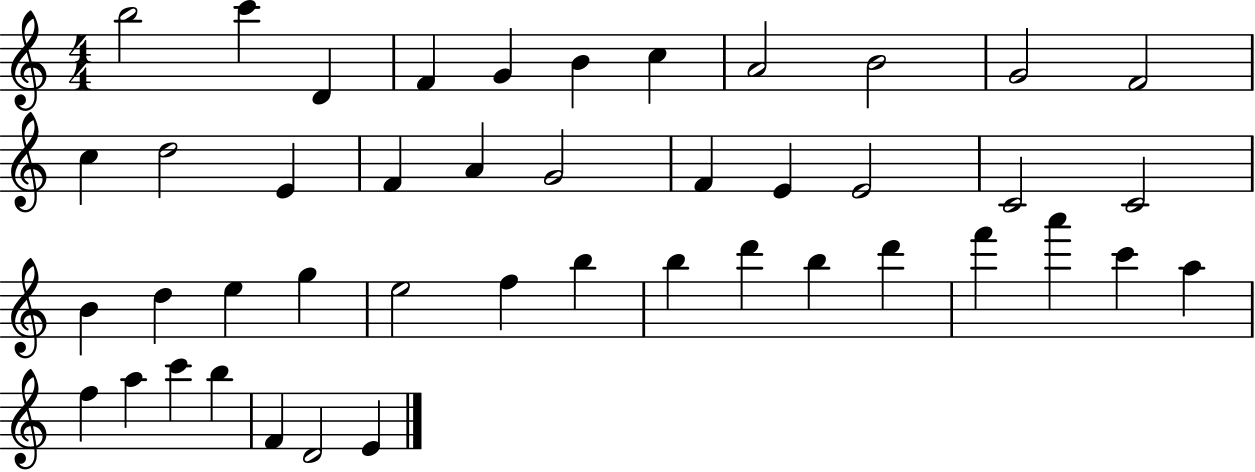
{
  \clef treble
  \numericTimeSignature
  \time 4/4
  \key c \major
  b''2 c'''4 d'4 | f'4 g'4 b'4 c''4 | a'2 b'2 | g'2 f'2 | \break c''4 d''2 e'4 | f'4 a'4 g'2 | f'4 e'4 e'2 | c'2 c'2 | \break b'4 d''4 e''4 g''4 | e''2 f''4 b''4 | b''4 d'''4 b''4 d'''4 | f'''4 a'''4 c'''4 a''4 | \break f''4 a''4 c'''4 b''4 | f'4 d'2 e'4 | \bar "|."
}